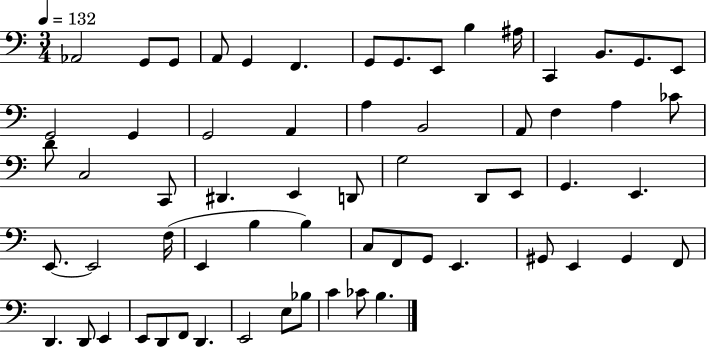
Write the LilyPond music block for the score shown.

{
  \clef bass
  \numericTimeSignature
  \time 3/4
  \key c \major
  \tempo 4 = 132
  aes,2 g,8 g,8 | a,8 g,4 f,4. | g,8 g,8. e,8 b4 ais16 | c,4 b,8. g,8. e,8 | \break g,2 g,4 | g,2 a,4 | a4 b,2 | a,8 f4 a4 ces'8 | \break d'8 c2 c,8 | dis,4. e,4 d,8 | g2 d,8 e,8 | g,4. e,4. | \break e,8.~ e,2 f16( | e,4 b4 b4) | c8 f,8 g,8 e,4. | gis,8 e,4 gis,4 f,8 | \break d,4. d,8 e,4 | e,8 d,8 f,8 d,4. | e,2 e8 bes8 | c'4 ces'8 b4. | \break \bar "|."
}